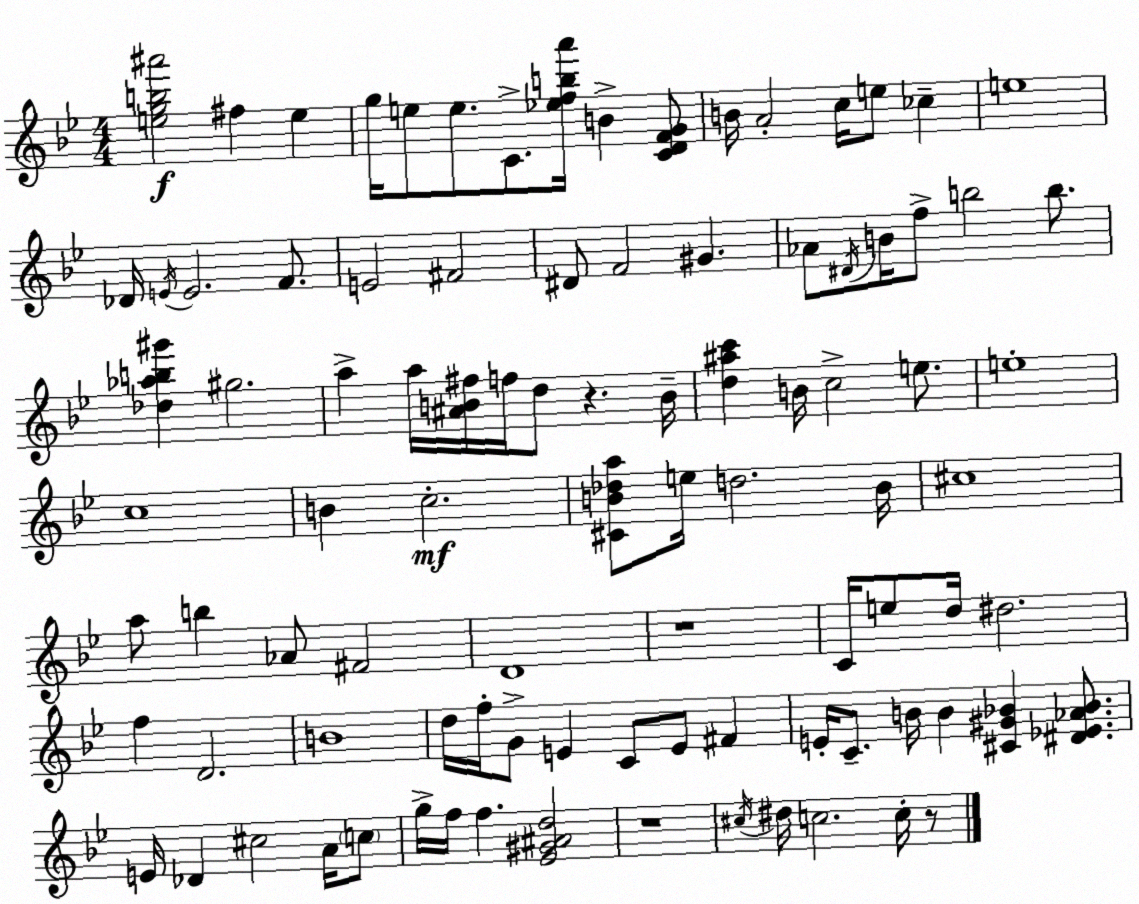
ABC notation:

X:1
T:
M:4/4
L:1/8
K:Gm
!f![=eg=b^a']4 ^f2 =e2 | g/2 =e =e3/2 !accent!C3/2 [_ef=ba']/2 !accent!=B2 [CDFG] | =B/2 .A4 c/2 =e !tenuto!_c2 | =e8 |
_D/2 {/=E/2} =E6 F3/2 | =E4 ^F4 | ^D F4 ^G3 | _A {/^D/2} =B/2 !accent!f =b4 =b3/2 |
[_d_a=b^g']2 ^g6 | !accent!a2 a/2 [^A=B^f]/2 =f/2 d z3 !tenuto!=B/2 | [d^ac']2 =B/2 !accent!c4 =e3/2 | .=e8 |
c8 | =B2 !mf!.c6 | [^C=B_da] =e/2 =d6 =B/2 | ^c8 |
a =b2 _A ^F4 | D8 | z8 | C/2 =e d/2 ^d6 |
f2 D6 | =B8 | d/2 .f/2 !accent!G =E2 C =E ^F2 | .=E/2 !tenuto!C3/2 =B/2 =B2 [^C^G_B]2 [^D_E_A_B]3/2 |
=E/2 _D2 ^c4 A/2 =c | !accent!g/2 f/2 f3 [E^G^Ad]4 | z8 | {/^c/2} ^d/2 =c6 .=c/2 z |]